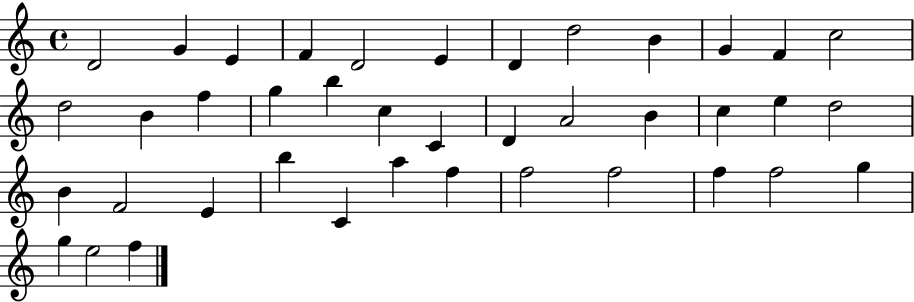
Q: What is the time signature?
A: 4/4